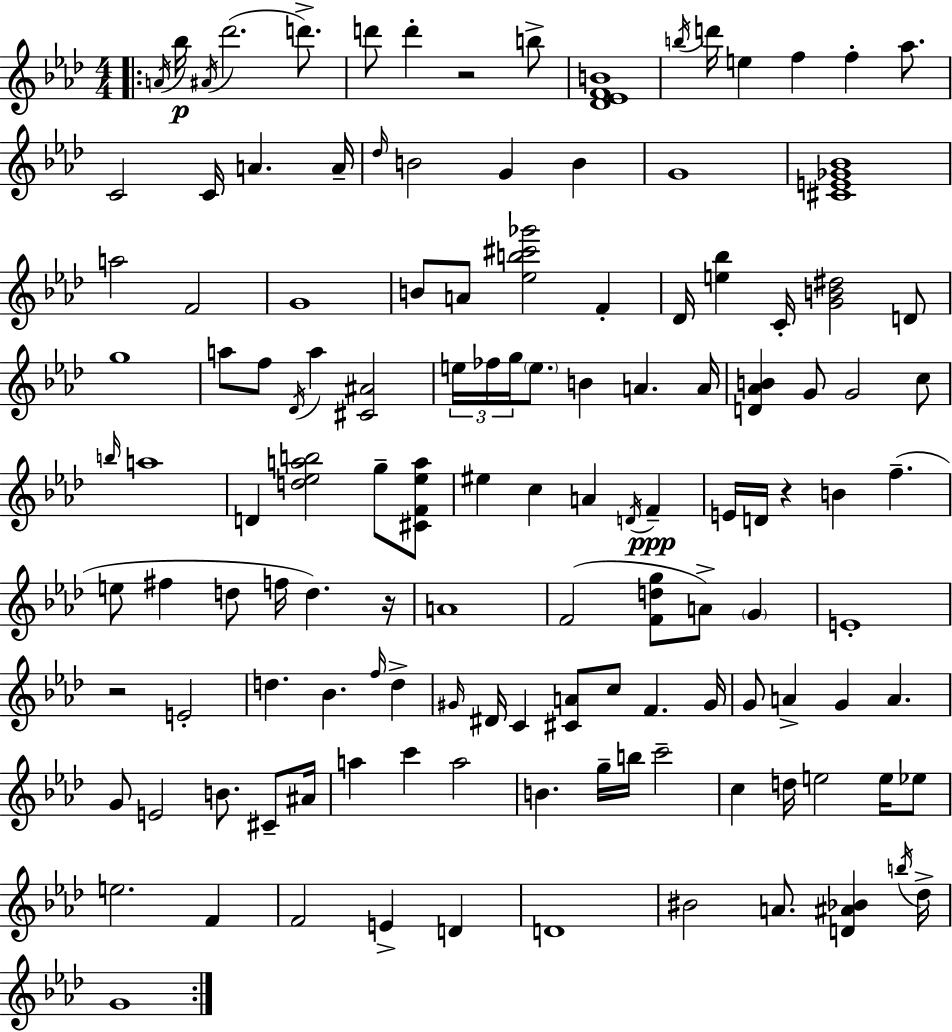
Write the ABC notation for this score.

X:1
T:
M:4/4
L:1/8
K:Fm
|: {/=A/2} !p!b/2 {/^A/2} (d'6 !accent!=d'3/2) | =d' .=d'2 z4 !accent!=b | [DEF=B]8 | {/=b/2} =d'/2 =e2 f2 .f2 a3/2 |
C4 C/2 =A3 !tenuto!=A/2 | {d/2} =B4 G2 =B2 | G8 | [^C=E_GB]8 |
=a4 F4 | G8 | =B =A [e=b^c'_g']4 .F2 | D/2 [=eb]2 .C/2 [G=B^d]4 =D |
g8 | =a f {/D/2} =a2 [^C^A]4 | (3=e/2 _f/2 g/2 =e3/2 =B2 =A3 =A/2 | [=DA=B]2 G G4 c |
{=b/2} =a8 | =D2 [=de=a=b]4 !tenuto!g [^CFe=a] | ^e2 c2 =A2 {/=D/2} !ppp!!tenuto!F2 | =E/2 =D/2 z2 =B2 (!tenuto!f3 |
=e ^f2 =d =f/2 =d3) z/2 | =A8 | (F4 [F=dg] !accent!=A) G2 | .=E8 |
z4 .=E4 | =d3 B3 {f/2} !accent!=d2 | {^G/2} ^D/2 C2 [^C=A] =c F3 ^G/2 | G !accent!=A2 G2 =A3 |
G =E4 =B3/2 !tenuto!^C ^A/2 | =a2 c'2 =a4 | =B3 !tenuto!g/2 =b/2 !tenuto!c'4 | c2 =d/2 =e4 =e/2 _e |
=e6 F2 | F4 !accent!=E2 =D2 | =D8 | ^B4 =A3/2 [=D^A_B]2 {/=b/2} !accent!_d/2 |
G8 :|